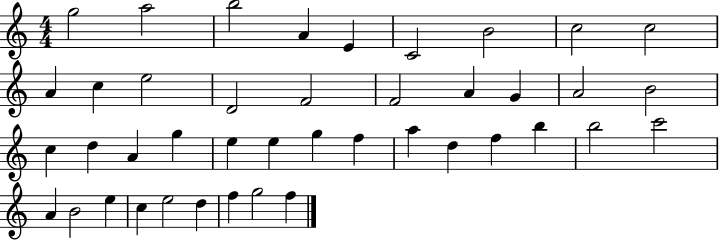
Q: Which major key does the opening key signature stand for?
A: C major